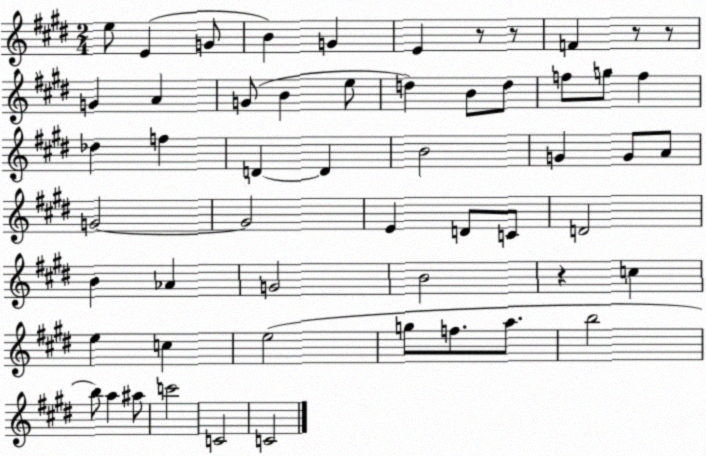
X:1
T:
M:2/4
L:1/8
K:E
e (E2 =G | B2) =G2 | E2 z z | =F2 z z |
=G2 A2 | (=G B2 e | =d2) B =d | =f =g =f2 |
_d2 =f2 | =D2- =D2 | B4 | =G2 =G A |
=G4- | =G4 | E2 =D =C | =D4 |
B2 _A2 | =G4 | B4 | z2 =c2 |
e2 =c2 | (e4 | =g =f3/2 a3/2 | b4 |
b) a2 ^a | =c'4 | =C4 | =C4 |]